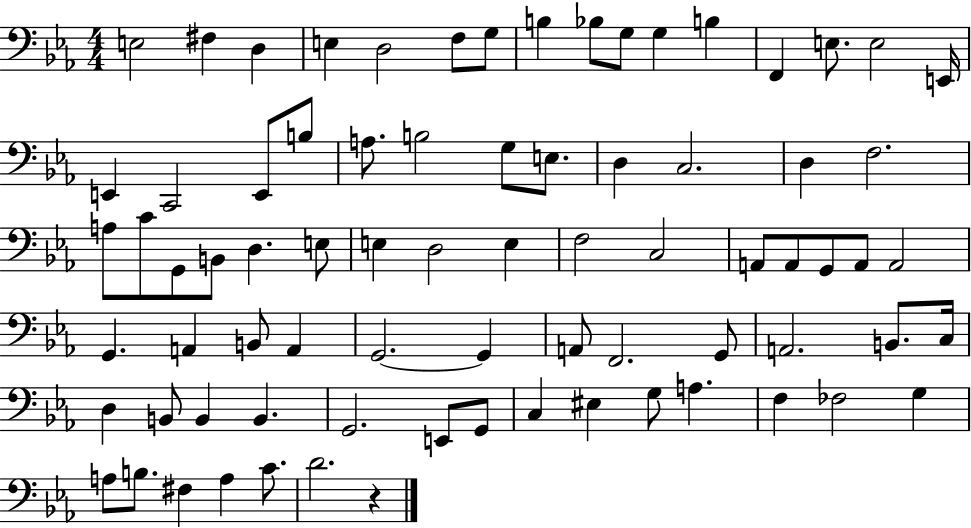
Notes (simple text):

E3/h F#3/q D3/q E3/q D3/h F3/e G3/e B3/q Bb3/e G3/e G3/q B3/q F2/q E3/e. E3/h E2/s E2/q C2/h E2/e B3/e A3/e. B3/h G3/e E3/e. D3/q C3/h. D3/q F3/h. A3/e C4/e G2/e B2/e D3/q. E3/e E3/q D3/h E3/q F3/h C3/h A2/e A2/e G2/e A2/e A2/h G2/q. A2/q B2/e A2/q G2/h. G2/q A2/e F2/h. G2/e A2/h. B2/e. C3/s D3/q B2/e B2/q B2/q. G2/h. E2/e G2/e C3/q E#3/q G3/e A3/q. F3/q Fb3/h G3/q A3/e B3/e. F#3/q A3/q C4/e. D4/h. R/q